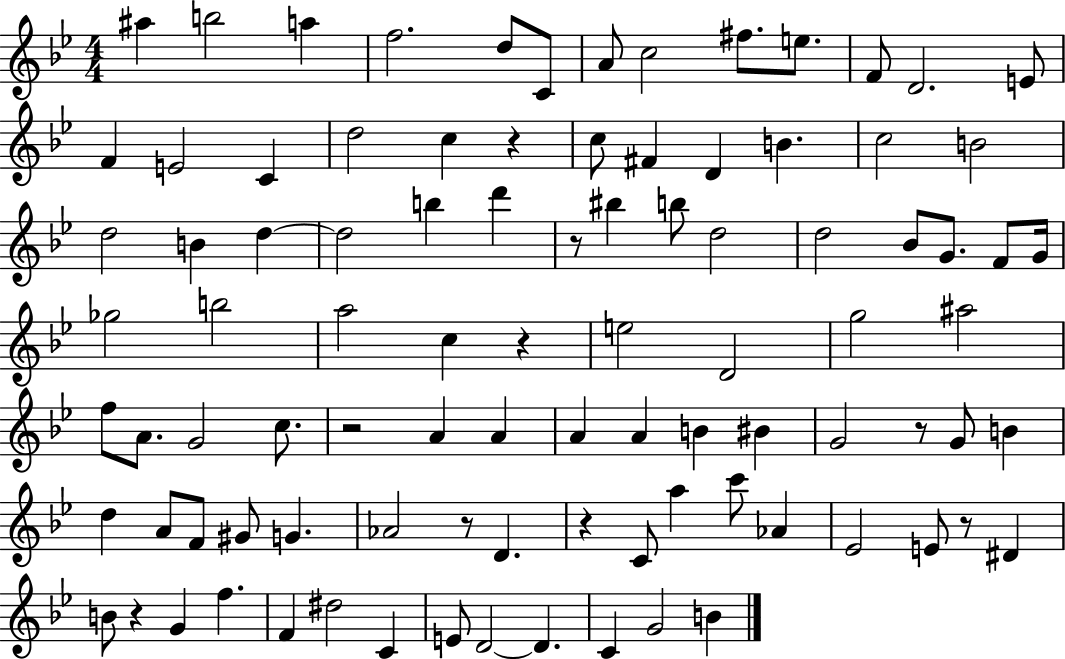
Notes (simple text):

A#5/q B5/h A5/q F5/h. D5/e C4/e A4/e C5/h F#5/e. E5/e. F4/e D4/h. E4/e F4/q E4/h C4/q D5/h C5/q R/q C5/e F#4/q D4/q B4/q. C5/h B4/h D5/h B4/q D5/q D5/h B5/q D6/q R/e B#5/q B5/e D5/h D5/h Bb4/e G4/e. F4/e G4/s Gb5/h B5/h A5/h C5/q R/q E5/h D4/h G5/h A#5/h F5/e A4/e. G4/h C5/e. R/h A4/q A4/q A4/q A4/q B4/q B#4/q G4/h R/e G4/e B4/q D5/q A4/e F4/e G#4/e G4/q. Ab4/h R/e D4/q. R/q C4/e A5/q C6/e Ab4/q Eb4/h E4/e R/e D#4/q B4/e R/q G4/q F5/q. F4/q D#5/h C4/q E4/e D4/h D4/q. C4/q G4/h B4/q